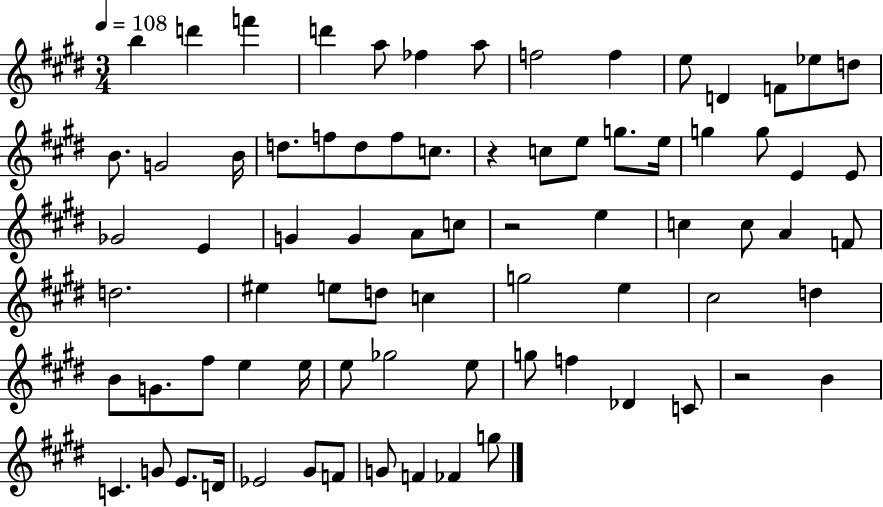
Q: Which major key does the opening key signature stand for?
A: E major